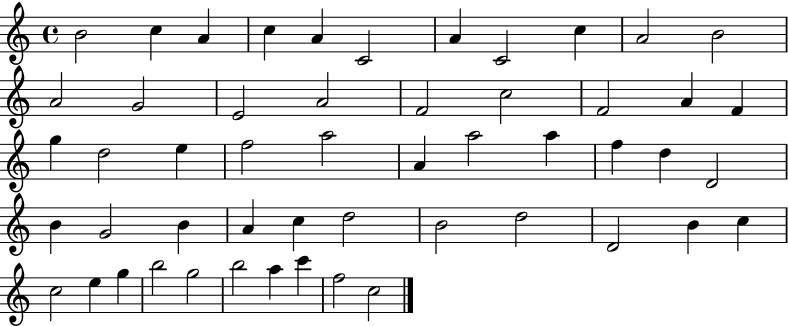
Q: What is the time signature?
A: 4/4